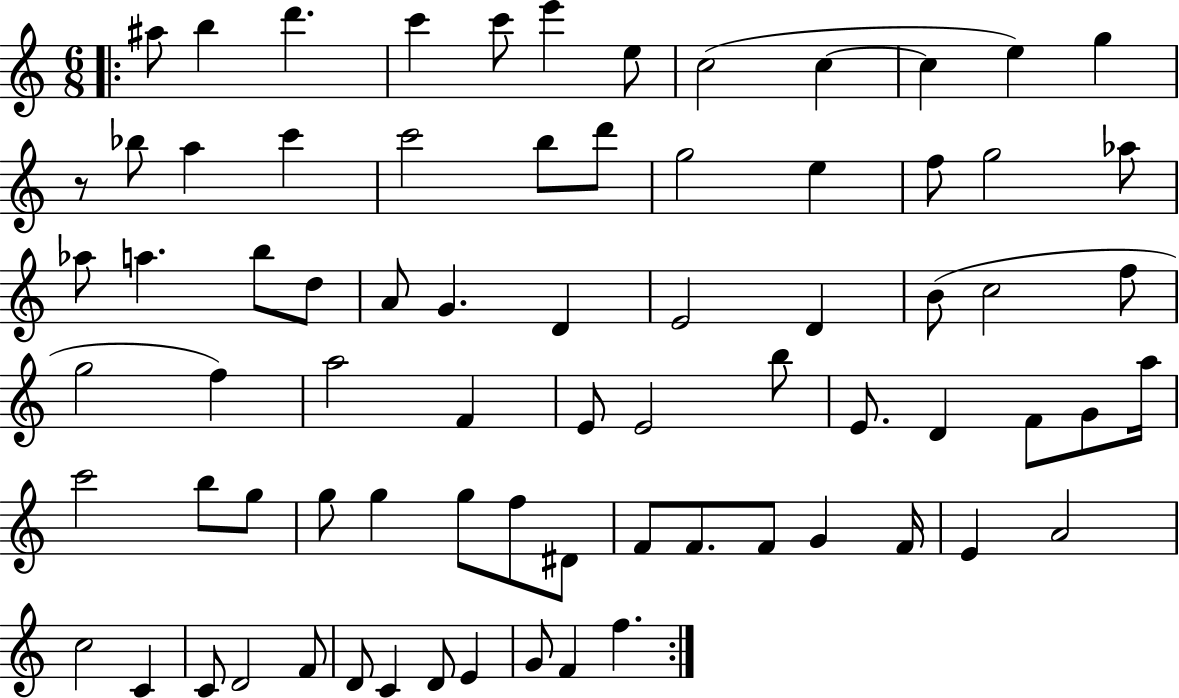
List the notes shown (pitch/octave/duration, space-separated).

A#5/e B5/q D6/q. C6/q C6/e E6/q E5/e C5/h C5/q C5/q E5/q G5/q R/e Bb5/e A5/q C6/q C6/h B5/e D6/e G5/h E5/q F5/e G5/h Ab5/e Ab5/e A5/q. B5/e D5/e A4/e G4/q. D4/q E4/h D4/q B4/e C5/h F5/e G5/h F5/q A5/h F4/q E4/e E4/h B5/e E4/e. D4/q F4/e G4/e A5/s C6/h B5/e G5/e G5/e G5/q G5/e F5/e D#4/e F4/e F4/e. F4/e G4/q F4/s E4/q A4/h C5/h C4/q C4/e D4/h F4/e D4/e C4/q D4/e E4/q G4/e F4/q F5/q.